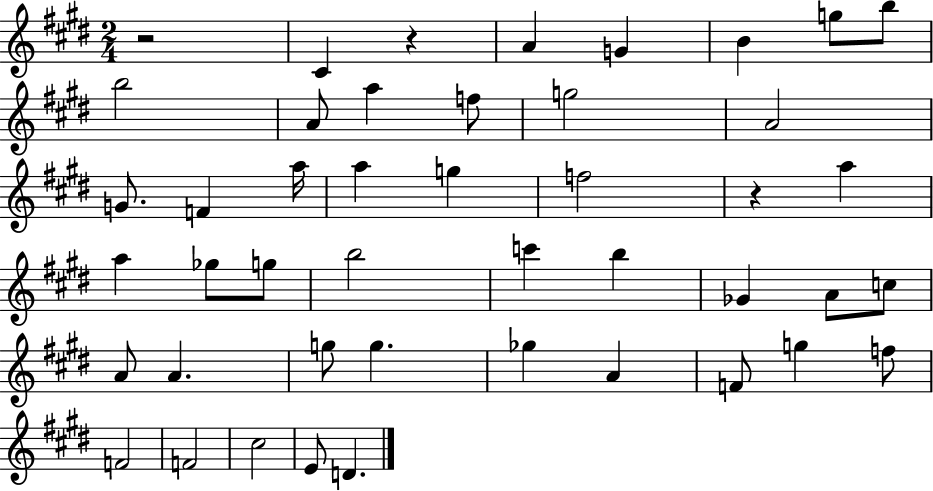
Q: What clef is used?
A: treble